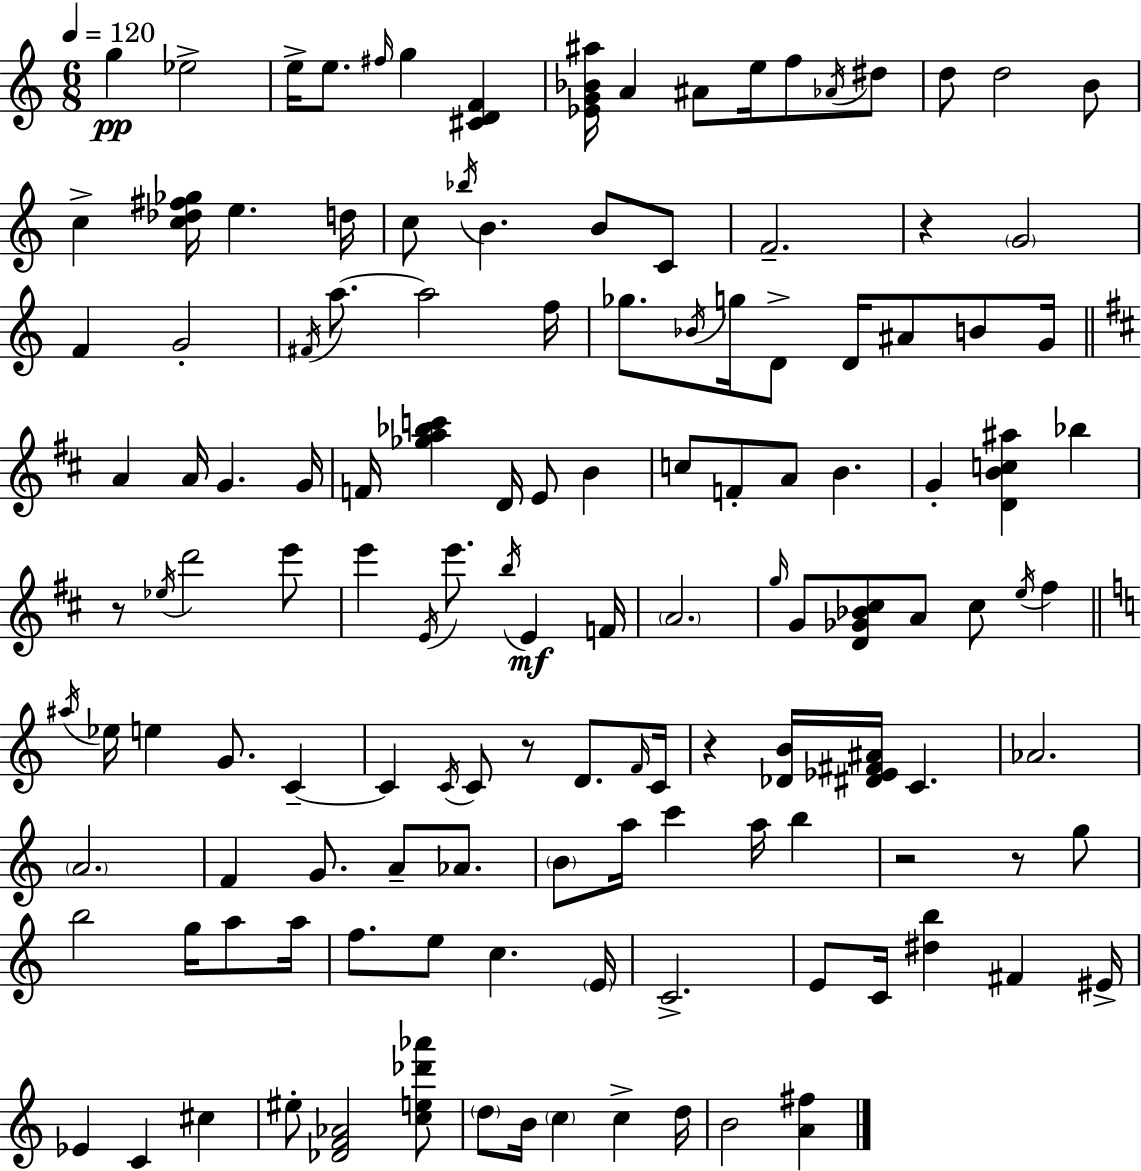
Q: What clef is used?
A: treble